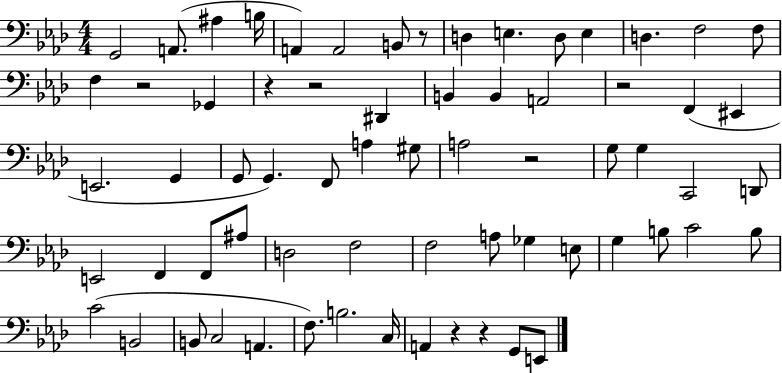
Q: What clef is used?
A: bass